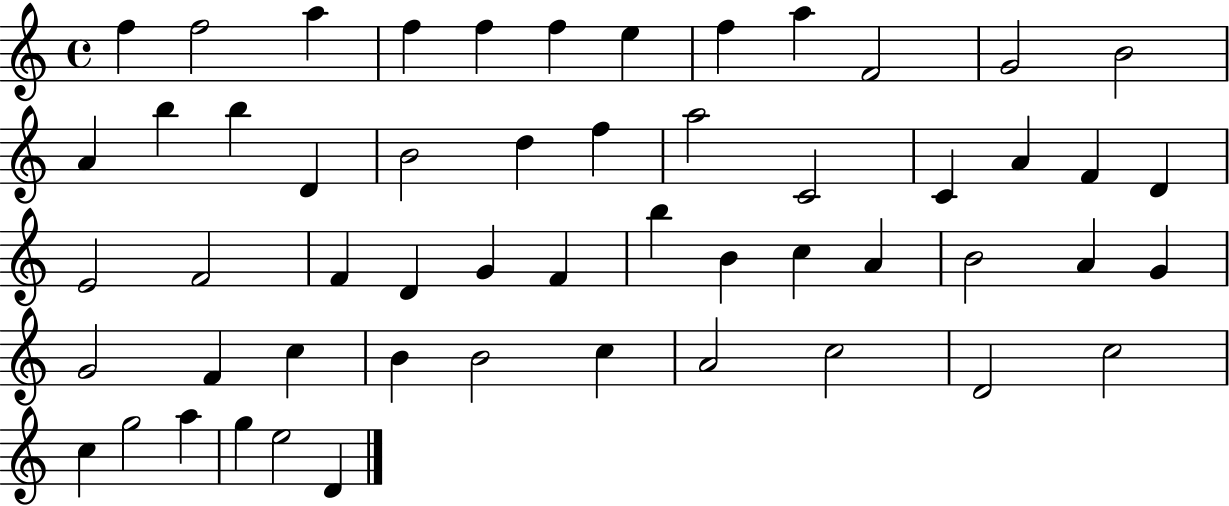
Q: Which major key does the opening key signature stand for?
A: C major